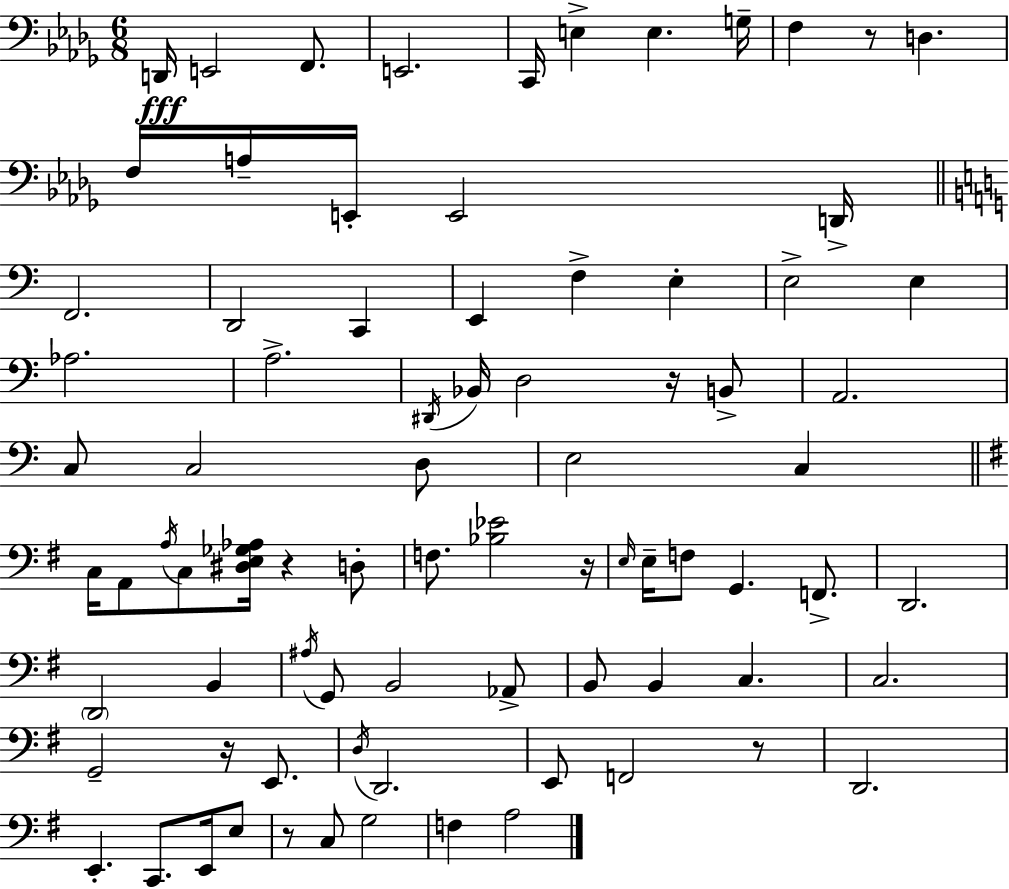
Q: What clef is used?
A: bass